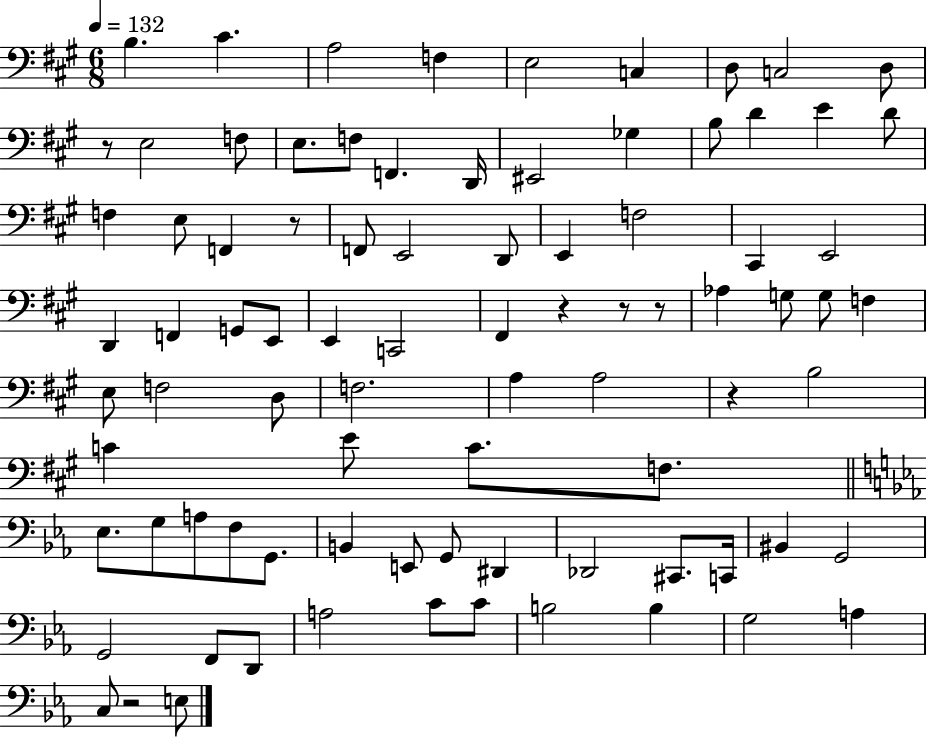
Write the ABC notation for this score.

X:1
T:
M:6/8
L:1/8
Q:1/4=132
K:A clef=bass
B,3 C3 | A,4 =F,2 | E,4 =C,2 | D, =C,4 D, |
z E,4 =F, | E,3/2 =F, =F,,3 D,,/2 | ^E,,4 _G,2 | B, D2 E2 D |
=F,2 E, =F,,2 z | =F,, E,,4 D,, | E,,2 =F,4 | C,,2 E,,4 |
D,,2 =F,,2 =G,, E,, | E,,2 =C,,4 | F,,2 z2 z z | _A,2 =G, =G, =F,2 |
E, =F,4 D, | =F,6 | A,2 A,4 | z2 B,4 |
=C2 E =C3/2 =F,3/2 ||
K:Cm clef=bass
E,3/2 G, =A, F, G,,3/2 | =B,,2 =E,, G,, ^D,,2 | _D,,4 ^C,,3/2 =C,,/2 | ^B,,2 G,,4 |
G,,4 F,, D,, | =A,4 C C | =B,4 =B,2 | G,4 =A,2 |
C, z4 =E, |]